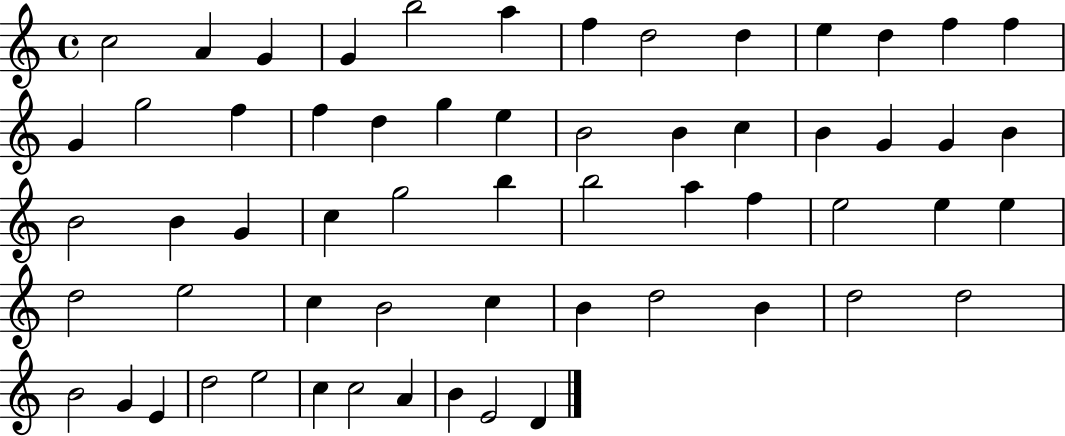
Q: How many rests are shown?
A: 0